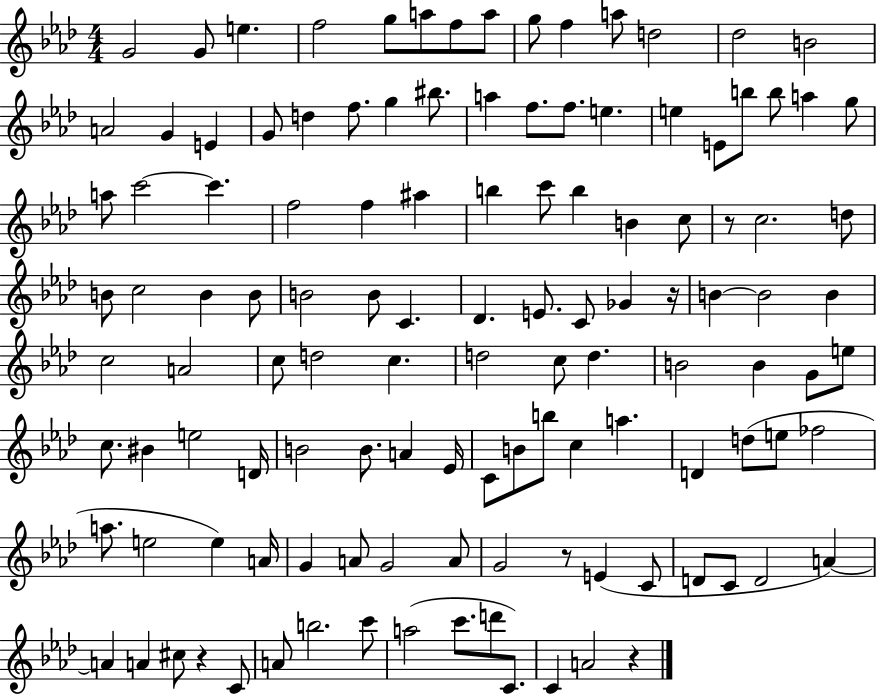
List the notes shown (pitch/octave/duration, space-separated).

G4/h G4/e E5/q. F5/h G5/e A5/e F5/e A5/e G5/e F5/q A5/e D5/h Db5/h B4/h A4/h G4/q E4/q G4/e D5/q F5/e. G5/q B#5/e. A5/q F5/e. F5/e. E5/q. E5/q E4/e B5/e B5/e A5/q G5/e A5/e C6/h C6/q. F5/h F5/q A#5/q B5/q C6/e B5/q B4/q C5/e R/e C5/h. D5/e B4/e C5/h B4/q B4/e B4/h B4/e C4/q. Db4/q. E4/e. C4/e Gb4/q R/s B4/q B4/h B4/q C5/h A4/h C5/e D5/h C5/q. D5/h C5/e D5/q. B4/h B4/q G4/e E5/e C5/e. B#4/q E5/h D4/s B4/h B4/e. A4/q Eb4/s C4/e B4/e B5/e C5/q A5/q. D4/q D5/e E5/e Fb5/h A5/e. E5/h E5/q A4/s G4/q A4/e G4/h A4/e G4/h R/e E4/q C4/e D4/e C4/e D4/h A4/q A4/q A4/q C#5/e R/q C4/e A4/e B5/h. C6/e A5/h C6/e. D6/e C4/e. C4/q A4/h R/q